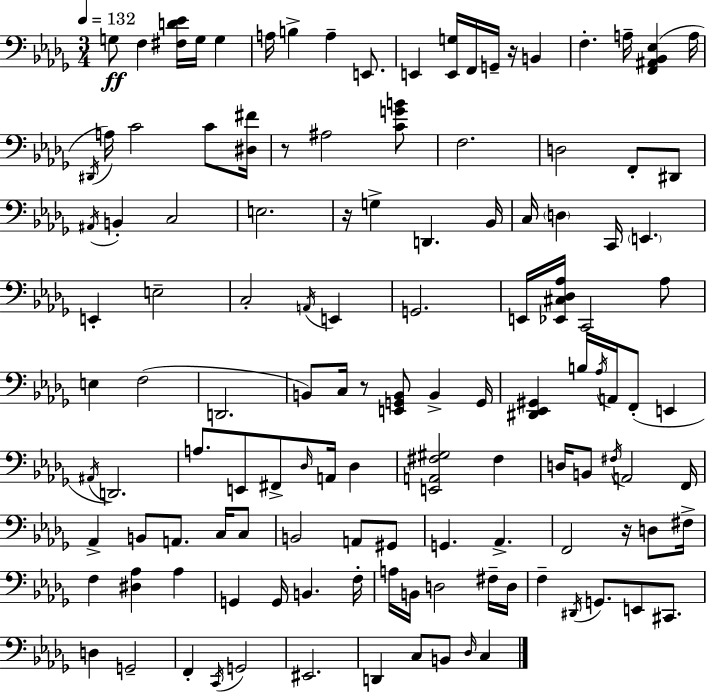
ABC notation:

X:1
T:
M:3/4
L:1/8
Q:1/4=132
K:Bbm clef=bass
!ff!=G, F,2 [^F,=DE]/2 =G,/2 =G,2 | =A,/2 !accent!=B,2 !tenuto!=A,2 =E,,3/2 | =E,,2 [=E,,=G,]/2 F,,/2 !tenuto!=G,,/2 z/2 =B,,2 | .F,3 !tenuto!=A,/2 ([F,,^A,,B,,E,]2 =A,/2 |
{/^D,,/2} =A,/2) C4 C [^D,^F]/2 | z ^A,4 [C=G=B] | F,6 | =D,4 .F,, ^D,, |
{/^A,,/2} .=B,,2 C,4 | =E,6 | z/2 !accent!=G,2 =D,,3 B,,/2 | C,/2 =D,2 C,,/2 =E,,3 |
.=E,,2 !tenuto!=E,4 | .C,4 {/=A,,/2} =E,,2 | =G,,6 | =E,,/2 [_E,,^C,D,A,]/2 =C,,4 A, |
=E,2 (F,4 | =D,,6 | =B,,) C,/2 z [=E,,=G,,=B,,] !accent!=B,,2 =G,,/2 | [^D,,E,,^G,,]2 =B,/2 {/A,/2} =A,,/2 (.F,, =E,,2 |
{/^A,,/2} =D,,6) | =A,3/2 =E,, !accent!^F,, {D,/2} =A,,/2 D,2 | [=E,,=A,,^F,^G,]4 ^F,2 | =D,/2 =B,, {/^F,/2} =A,,4 =F,,/2 |
!accent!A,,2 =B,, =A,,3/2 C,/2 C, | =B,,4 =A,, ^G,, | =G,,3 !accent!A,,3 | F,,4 z/2 =D, !accent!^F,/2 |
F,2 [^D,A,]2 A,2 | =G,,2 =G,,/2 =B,,3 .F,/2 | =A,/2 =B,,/2 =D,4 !tenuto!^F,/2 =D,/2 | !tenuto!F,2 {/^D,,/2} =G,,3/2 =E,, ^C,,3/2 |
=D,2 !tenuto!=G,,4 | .F,,2 {/C,,/2} =G,,4 | ^E,,6 | =D,,2 C, =B,, {_D,/2} C,2 |]